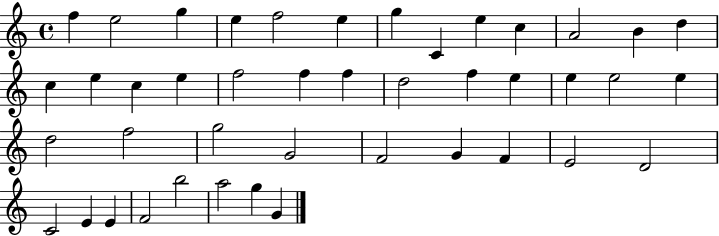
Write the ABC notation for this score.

X:1
T:
M:C
L:1/8
K:C
f2 e4 g2 | e2 f4 e2 | g2 C2 e2 c2 | A4 B2 d2 |
c2 e2 c2 e2 | f4 f2 f2 | d4 f2 e2 | e2 e4 e2 |
d4 f4 | g4 G4 | F4 G2 F2 | E4 D4 |
C4 E2 E2 | F4 b4 | a4 g2 G2 |]